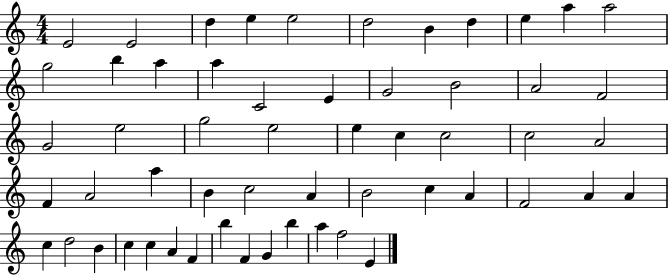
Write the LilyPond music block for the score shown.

{
  \clef treble
  \numericTimeSignature
  \time 4/4
  \key c \major
  e'2 e'2 | d''4 e''4 e''2 | d''2 b'4 d''4 | e''4 a''4 a''2 | \break g''2 b''4 a''4 | a''4 c'2 e'4 | g'2 b'2 | a'2 f'2 | \break g'2 e''2 | g''2 e''2 | e''4 c''4 c''2 | c''2 a'2 | \break f'4 a'2 a''4 | b'4 c''2 a'4 | b'2 c''4 a'4 | f'2 a'4 a'4 | \break c''4 d''2 b'4 | c''4 c''4 a'4 f'4 | b''4 f'4 g'4 b''4 | a''4 f''2 e'4 | \break \bar "|."
}